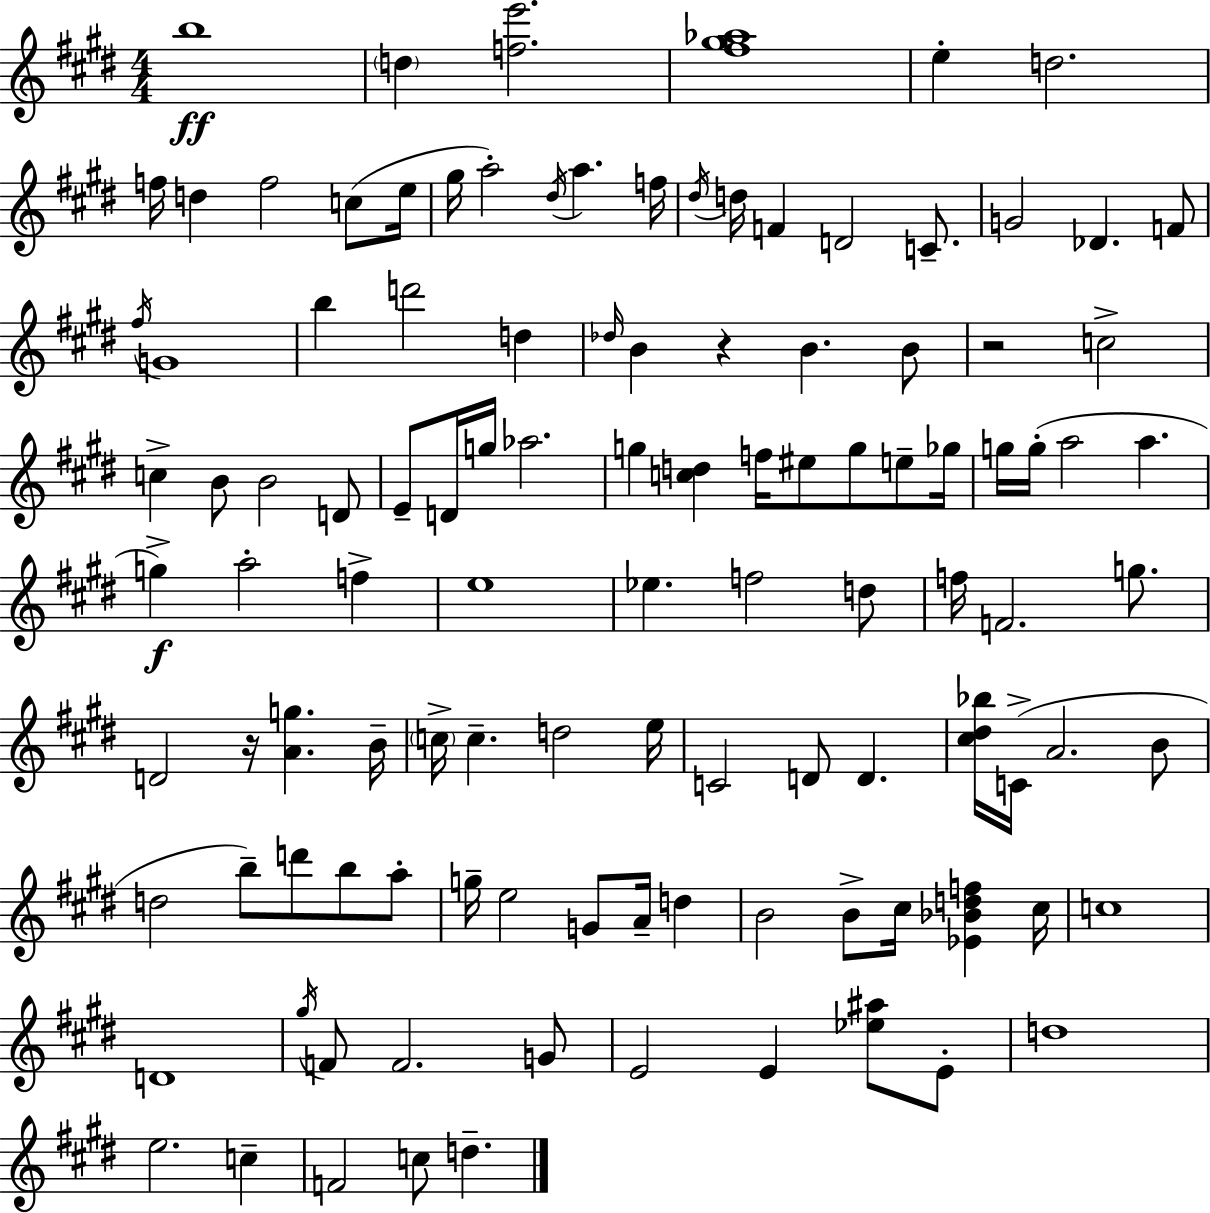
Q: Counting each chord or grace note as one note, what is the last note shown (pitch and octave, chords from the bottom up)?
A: D5